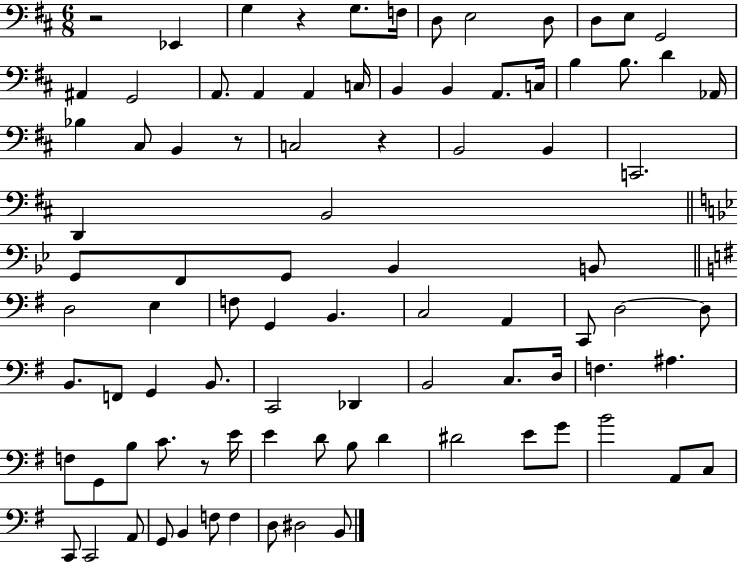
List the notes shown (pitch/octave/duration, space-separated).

R/h Eb2/q G3/q R/q G3/e. F3/s D3/e E3/h D3/e D3/e E3/e G2/h A#2/q G2/h A2/e. A2/q A2/q C3/s B2/q B2/q A2/e. C3/s B3/q B3/e. D4/q Ab2/s Bb3/q C#3/e B2/q R/e C3/h R/q B2/h B2/q C2/h. D2/q B2/h G2/e F2/e G2/e Bb2/q B2/e D3/h E3/q F3/e G2/q B2/q. C3/h A2/q C2/e D3/h D3/e B2/e. F2/e G2/q B2/e. C2/h Db2/q B2/h C3/e. D3/s F3/q. A#3/q. F3/e G2/e B3/e C4/e. R/e E4/s E4/q D4/e B3/e D4/q D#4/h E4/e G4/e B4/h A2/e C3/e C2/e C2/h A2/e G2/e B2/q F3/e F3/q D3/e D#3/h B2/e